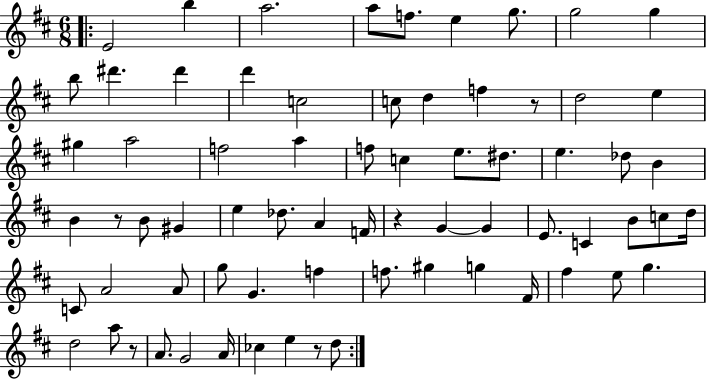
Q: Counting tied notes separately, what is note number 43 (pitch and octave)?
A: C5